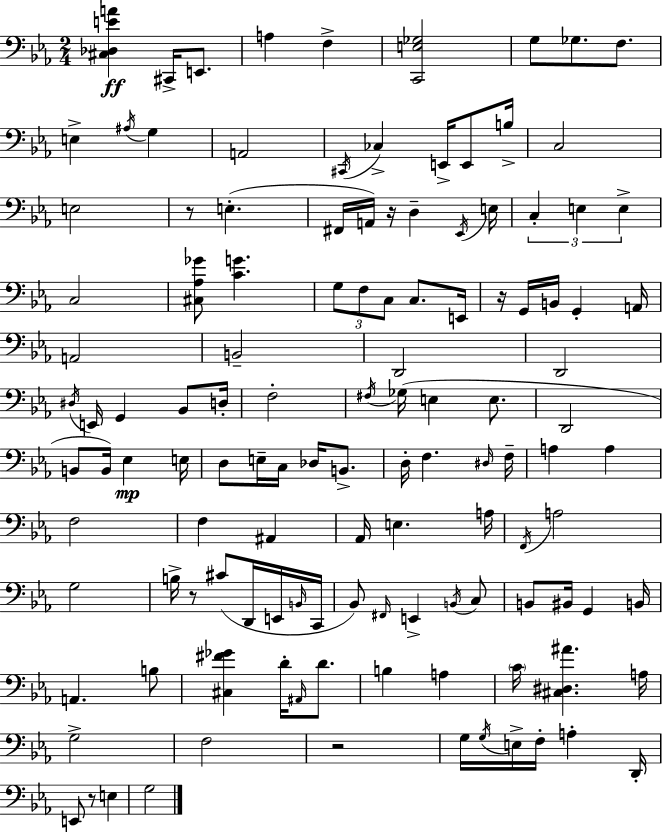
[C#3,Db3,E4,A4]/q C#2/s E2/e. A3/q F3/q [C2,E3,Gb3]/h G3/e Gb3/e. F3/e. E3/q {A#3/s} G3/q A2/h {C#2/s} Cb3/q E2/s E2/e B3/s C3/h E3/h R/e E3/q. F#2/s A2/s R/s D3/q {Eb2/s} E3/s 3(C3/q E3/q E3/q) C3/h [C#3,Ab3,Gb4]/e [C4,G4]/q. 3(G3/e F3/e C3/e) C3/e. E2/s R/s G2/s B2/s G2/q A2/s A2/h B2/h D2/h D2/h {D#3/s} E2/s G2/q Bb2/e D3/s F3/h {F#3/s} Gb3/s E3/q E3/e. D2/h B2/e B2/s Eb3/q E3/s D3/e E3/s C3/s Db3/s B2/e. D3/s F3/q. {D#3/s} F3/s A3/q A3/q F3/h F3/q A#2/q Ab2/s E3/q. A3/s {F2/s} A3/h G3/h B3/s R/e C#4/e D2/s E2/s {B2/s} C2/s Bb2/e {F#2/s} E2/q {B2/s} C3/e B2/e B#2/s G2/q B2/s A2/q. B3/e [C#3,F#4,Gb4]/q D4/s {A#2/s} D4/e. B3/q A3/q C4/s [C#3,D#3,A#4]/q. A3/s G3/h F3/h R/h G3/s {G3/s} E3/s F3/s A3/q D2/s E2/e R/e E3/q G3/h